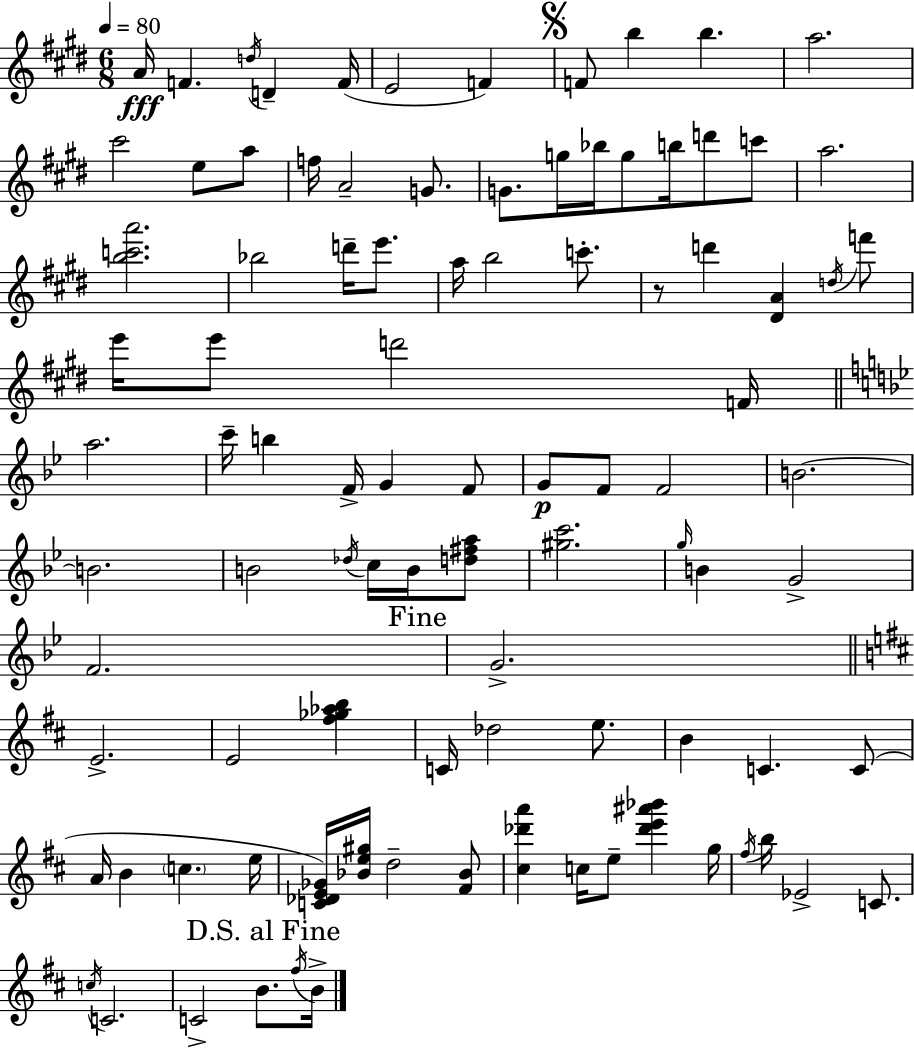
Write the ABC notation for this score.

X:1
T:
M:6/8
L:1/8
Q:1/4=80
K:E
!fff!A/2 =F3 {/=d/2} !tenuto!=D2 (=F/2 | E4 =F2) !segno!| =F b2 b3 | a6 |
c'4 e a | =f/2 !tenuto!A4 =G3/2 | =G3/2 =g/2 _b/2 =g =b/2 =d' =c' | a6 |
[b=c'a']6 | _b4 !tenuto!=d'/2 e'3/2 | a/2 b4 .=c'3/2 | z =d'2 [^DA]2 {/=d/2} =f' |
e'/2 e' =d'4 =F/2 ||
K:Bb
a6 | !tenuto!c'/2 =b2 !accent!F/2 G2 F | !p!G F F4 | =B6- |
=B6 | =B4 {/_d/2} c/2 =B/2 [=d^fa] | [^gc']6 | {g/2} =B2 !accent!G4 |
F6 "^Fine"| !accent!G6 ||
K:D
!accent!E6 | E4 [f_g_ab]2 | =C/2 _d4 e3/2 | B2 =C3 (=C |
A/2 B2 =c3 e/2 | [=C_DE_G]/2) [_Be^g]/2 !tenuto!=d4 [F_B] | [c_d'a']2 =c/2 !tenuto!e [_d'e'^a'_b']2 g/2 | {/f/2} b/2 !accent!_E4 =C3/2 |
{/=c/2} =C6 | !accent!=C4 B3/2 {/f/2} !accent!B/2 "^D.S. al Fine"|]